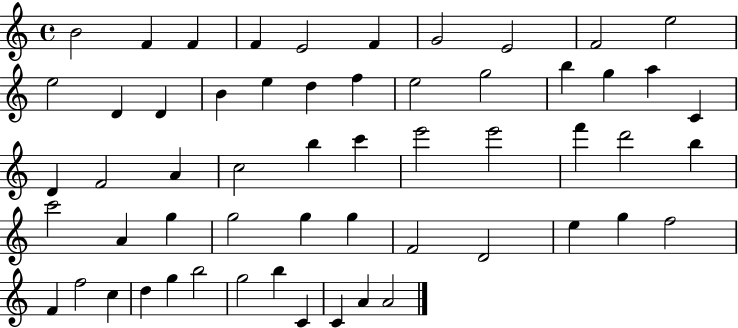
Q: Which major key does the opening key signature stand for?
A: C major